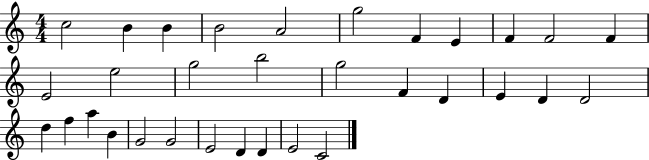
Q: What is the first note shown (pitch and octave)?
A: C5